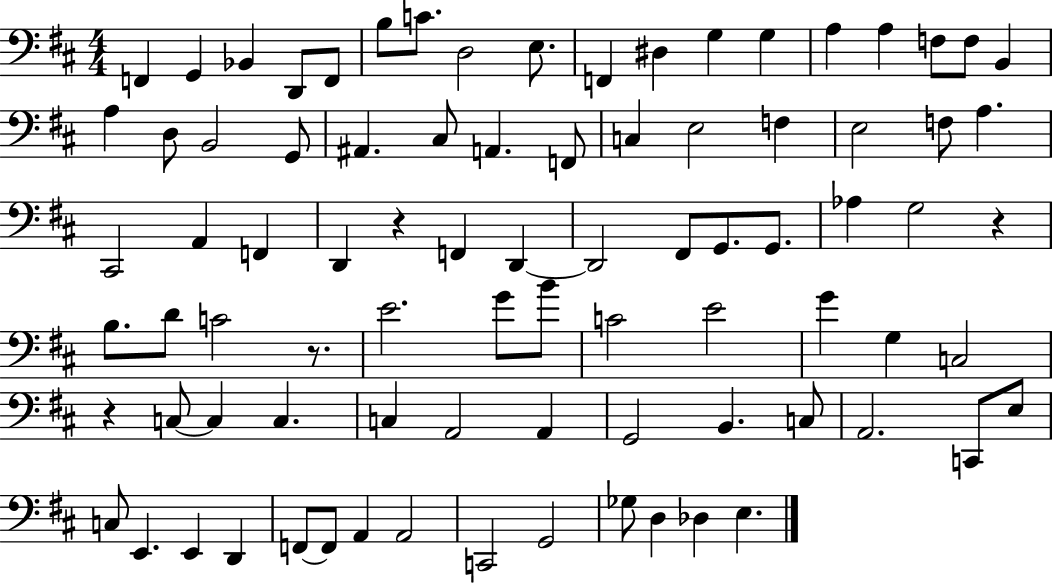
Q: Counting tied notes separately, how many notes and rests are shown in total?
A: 85